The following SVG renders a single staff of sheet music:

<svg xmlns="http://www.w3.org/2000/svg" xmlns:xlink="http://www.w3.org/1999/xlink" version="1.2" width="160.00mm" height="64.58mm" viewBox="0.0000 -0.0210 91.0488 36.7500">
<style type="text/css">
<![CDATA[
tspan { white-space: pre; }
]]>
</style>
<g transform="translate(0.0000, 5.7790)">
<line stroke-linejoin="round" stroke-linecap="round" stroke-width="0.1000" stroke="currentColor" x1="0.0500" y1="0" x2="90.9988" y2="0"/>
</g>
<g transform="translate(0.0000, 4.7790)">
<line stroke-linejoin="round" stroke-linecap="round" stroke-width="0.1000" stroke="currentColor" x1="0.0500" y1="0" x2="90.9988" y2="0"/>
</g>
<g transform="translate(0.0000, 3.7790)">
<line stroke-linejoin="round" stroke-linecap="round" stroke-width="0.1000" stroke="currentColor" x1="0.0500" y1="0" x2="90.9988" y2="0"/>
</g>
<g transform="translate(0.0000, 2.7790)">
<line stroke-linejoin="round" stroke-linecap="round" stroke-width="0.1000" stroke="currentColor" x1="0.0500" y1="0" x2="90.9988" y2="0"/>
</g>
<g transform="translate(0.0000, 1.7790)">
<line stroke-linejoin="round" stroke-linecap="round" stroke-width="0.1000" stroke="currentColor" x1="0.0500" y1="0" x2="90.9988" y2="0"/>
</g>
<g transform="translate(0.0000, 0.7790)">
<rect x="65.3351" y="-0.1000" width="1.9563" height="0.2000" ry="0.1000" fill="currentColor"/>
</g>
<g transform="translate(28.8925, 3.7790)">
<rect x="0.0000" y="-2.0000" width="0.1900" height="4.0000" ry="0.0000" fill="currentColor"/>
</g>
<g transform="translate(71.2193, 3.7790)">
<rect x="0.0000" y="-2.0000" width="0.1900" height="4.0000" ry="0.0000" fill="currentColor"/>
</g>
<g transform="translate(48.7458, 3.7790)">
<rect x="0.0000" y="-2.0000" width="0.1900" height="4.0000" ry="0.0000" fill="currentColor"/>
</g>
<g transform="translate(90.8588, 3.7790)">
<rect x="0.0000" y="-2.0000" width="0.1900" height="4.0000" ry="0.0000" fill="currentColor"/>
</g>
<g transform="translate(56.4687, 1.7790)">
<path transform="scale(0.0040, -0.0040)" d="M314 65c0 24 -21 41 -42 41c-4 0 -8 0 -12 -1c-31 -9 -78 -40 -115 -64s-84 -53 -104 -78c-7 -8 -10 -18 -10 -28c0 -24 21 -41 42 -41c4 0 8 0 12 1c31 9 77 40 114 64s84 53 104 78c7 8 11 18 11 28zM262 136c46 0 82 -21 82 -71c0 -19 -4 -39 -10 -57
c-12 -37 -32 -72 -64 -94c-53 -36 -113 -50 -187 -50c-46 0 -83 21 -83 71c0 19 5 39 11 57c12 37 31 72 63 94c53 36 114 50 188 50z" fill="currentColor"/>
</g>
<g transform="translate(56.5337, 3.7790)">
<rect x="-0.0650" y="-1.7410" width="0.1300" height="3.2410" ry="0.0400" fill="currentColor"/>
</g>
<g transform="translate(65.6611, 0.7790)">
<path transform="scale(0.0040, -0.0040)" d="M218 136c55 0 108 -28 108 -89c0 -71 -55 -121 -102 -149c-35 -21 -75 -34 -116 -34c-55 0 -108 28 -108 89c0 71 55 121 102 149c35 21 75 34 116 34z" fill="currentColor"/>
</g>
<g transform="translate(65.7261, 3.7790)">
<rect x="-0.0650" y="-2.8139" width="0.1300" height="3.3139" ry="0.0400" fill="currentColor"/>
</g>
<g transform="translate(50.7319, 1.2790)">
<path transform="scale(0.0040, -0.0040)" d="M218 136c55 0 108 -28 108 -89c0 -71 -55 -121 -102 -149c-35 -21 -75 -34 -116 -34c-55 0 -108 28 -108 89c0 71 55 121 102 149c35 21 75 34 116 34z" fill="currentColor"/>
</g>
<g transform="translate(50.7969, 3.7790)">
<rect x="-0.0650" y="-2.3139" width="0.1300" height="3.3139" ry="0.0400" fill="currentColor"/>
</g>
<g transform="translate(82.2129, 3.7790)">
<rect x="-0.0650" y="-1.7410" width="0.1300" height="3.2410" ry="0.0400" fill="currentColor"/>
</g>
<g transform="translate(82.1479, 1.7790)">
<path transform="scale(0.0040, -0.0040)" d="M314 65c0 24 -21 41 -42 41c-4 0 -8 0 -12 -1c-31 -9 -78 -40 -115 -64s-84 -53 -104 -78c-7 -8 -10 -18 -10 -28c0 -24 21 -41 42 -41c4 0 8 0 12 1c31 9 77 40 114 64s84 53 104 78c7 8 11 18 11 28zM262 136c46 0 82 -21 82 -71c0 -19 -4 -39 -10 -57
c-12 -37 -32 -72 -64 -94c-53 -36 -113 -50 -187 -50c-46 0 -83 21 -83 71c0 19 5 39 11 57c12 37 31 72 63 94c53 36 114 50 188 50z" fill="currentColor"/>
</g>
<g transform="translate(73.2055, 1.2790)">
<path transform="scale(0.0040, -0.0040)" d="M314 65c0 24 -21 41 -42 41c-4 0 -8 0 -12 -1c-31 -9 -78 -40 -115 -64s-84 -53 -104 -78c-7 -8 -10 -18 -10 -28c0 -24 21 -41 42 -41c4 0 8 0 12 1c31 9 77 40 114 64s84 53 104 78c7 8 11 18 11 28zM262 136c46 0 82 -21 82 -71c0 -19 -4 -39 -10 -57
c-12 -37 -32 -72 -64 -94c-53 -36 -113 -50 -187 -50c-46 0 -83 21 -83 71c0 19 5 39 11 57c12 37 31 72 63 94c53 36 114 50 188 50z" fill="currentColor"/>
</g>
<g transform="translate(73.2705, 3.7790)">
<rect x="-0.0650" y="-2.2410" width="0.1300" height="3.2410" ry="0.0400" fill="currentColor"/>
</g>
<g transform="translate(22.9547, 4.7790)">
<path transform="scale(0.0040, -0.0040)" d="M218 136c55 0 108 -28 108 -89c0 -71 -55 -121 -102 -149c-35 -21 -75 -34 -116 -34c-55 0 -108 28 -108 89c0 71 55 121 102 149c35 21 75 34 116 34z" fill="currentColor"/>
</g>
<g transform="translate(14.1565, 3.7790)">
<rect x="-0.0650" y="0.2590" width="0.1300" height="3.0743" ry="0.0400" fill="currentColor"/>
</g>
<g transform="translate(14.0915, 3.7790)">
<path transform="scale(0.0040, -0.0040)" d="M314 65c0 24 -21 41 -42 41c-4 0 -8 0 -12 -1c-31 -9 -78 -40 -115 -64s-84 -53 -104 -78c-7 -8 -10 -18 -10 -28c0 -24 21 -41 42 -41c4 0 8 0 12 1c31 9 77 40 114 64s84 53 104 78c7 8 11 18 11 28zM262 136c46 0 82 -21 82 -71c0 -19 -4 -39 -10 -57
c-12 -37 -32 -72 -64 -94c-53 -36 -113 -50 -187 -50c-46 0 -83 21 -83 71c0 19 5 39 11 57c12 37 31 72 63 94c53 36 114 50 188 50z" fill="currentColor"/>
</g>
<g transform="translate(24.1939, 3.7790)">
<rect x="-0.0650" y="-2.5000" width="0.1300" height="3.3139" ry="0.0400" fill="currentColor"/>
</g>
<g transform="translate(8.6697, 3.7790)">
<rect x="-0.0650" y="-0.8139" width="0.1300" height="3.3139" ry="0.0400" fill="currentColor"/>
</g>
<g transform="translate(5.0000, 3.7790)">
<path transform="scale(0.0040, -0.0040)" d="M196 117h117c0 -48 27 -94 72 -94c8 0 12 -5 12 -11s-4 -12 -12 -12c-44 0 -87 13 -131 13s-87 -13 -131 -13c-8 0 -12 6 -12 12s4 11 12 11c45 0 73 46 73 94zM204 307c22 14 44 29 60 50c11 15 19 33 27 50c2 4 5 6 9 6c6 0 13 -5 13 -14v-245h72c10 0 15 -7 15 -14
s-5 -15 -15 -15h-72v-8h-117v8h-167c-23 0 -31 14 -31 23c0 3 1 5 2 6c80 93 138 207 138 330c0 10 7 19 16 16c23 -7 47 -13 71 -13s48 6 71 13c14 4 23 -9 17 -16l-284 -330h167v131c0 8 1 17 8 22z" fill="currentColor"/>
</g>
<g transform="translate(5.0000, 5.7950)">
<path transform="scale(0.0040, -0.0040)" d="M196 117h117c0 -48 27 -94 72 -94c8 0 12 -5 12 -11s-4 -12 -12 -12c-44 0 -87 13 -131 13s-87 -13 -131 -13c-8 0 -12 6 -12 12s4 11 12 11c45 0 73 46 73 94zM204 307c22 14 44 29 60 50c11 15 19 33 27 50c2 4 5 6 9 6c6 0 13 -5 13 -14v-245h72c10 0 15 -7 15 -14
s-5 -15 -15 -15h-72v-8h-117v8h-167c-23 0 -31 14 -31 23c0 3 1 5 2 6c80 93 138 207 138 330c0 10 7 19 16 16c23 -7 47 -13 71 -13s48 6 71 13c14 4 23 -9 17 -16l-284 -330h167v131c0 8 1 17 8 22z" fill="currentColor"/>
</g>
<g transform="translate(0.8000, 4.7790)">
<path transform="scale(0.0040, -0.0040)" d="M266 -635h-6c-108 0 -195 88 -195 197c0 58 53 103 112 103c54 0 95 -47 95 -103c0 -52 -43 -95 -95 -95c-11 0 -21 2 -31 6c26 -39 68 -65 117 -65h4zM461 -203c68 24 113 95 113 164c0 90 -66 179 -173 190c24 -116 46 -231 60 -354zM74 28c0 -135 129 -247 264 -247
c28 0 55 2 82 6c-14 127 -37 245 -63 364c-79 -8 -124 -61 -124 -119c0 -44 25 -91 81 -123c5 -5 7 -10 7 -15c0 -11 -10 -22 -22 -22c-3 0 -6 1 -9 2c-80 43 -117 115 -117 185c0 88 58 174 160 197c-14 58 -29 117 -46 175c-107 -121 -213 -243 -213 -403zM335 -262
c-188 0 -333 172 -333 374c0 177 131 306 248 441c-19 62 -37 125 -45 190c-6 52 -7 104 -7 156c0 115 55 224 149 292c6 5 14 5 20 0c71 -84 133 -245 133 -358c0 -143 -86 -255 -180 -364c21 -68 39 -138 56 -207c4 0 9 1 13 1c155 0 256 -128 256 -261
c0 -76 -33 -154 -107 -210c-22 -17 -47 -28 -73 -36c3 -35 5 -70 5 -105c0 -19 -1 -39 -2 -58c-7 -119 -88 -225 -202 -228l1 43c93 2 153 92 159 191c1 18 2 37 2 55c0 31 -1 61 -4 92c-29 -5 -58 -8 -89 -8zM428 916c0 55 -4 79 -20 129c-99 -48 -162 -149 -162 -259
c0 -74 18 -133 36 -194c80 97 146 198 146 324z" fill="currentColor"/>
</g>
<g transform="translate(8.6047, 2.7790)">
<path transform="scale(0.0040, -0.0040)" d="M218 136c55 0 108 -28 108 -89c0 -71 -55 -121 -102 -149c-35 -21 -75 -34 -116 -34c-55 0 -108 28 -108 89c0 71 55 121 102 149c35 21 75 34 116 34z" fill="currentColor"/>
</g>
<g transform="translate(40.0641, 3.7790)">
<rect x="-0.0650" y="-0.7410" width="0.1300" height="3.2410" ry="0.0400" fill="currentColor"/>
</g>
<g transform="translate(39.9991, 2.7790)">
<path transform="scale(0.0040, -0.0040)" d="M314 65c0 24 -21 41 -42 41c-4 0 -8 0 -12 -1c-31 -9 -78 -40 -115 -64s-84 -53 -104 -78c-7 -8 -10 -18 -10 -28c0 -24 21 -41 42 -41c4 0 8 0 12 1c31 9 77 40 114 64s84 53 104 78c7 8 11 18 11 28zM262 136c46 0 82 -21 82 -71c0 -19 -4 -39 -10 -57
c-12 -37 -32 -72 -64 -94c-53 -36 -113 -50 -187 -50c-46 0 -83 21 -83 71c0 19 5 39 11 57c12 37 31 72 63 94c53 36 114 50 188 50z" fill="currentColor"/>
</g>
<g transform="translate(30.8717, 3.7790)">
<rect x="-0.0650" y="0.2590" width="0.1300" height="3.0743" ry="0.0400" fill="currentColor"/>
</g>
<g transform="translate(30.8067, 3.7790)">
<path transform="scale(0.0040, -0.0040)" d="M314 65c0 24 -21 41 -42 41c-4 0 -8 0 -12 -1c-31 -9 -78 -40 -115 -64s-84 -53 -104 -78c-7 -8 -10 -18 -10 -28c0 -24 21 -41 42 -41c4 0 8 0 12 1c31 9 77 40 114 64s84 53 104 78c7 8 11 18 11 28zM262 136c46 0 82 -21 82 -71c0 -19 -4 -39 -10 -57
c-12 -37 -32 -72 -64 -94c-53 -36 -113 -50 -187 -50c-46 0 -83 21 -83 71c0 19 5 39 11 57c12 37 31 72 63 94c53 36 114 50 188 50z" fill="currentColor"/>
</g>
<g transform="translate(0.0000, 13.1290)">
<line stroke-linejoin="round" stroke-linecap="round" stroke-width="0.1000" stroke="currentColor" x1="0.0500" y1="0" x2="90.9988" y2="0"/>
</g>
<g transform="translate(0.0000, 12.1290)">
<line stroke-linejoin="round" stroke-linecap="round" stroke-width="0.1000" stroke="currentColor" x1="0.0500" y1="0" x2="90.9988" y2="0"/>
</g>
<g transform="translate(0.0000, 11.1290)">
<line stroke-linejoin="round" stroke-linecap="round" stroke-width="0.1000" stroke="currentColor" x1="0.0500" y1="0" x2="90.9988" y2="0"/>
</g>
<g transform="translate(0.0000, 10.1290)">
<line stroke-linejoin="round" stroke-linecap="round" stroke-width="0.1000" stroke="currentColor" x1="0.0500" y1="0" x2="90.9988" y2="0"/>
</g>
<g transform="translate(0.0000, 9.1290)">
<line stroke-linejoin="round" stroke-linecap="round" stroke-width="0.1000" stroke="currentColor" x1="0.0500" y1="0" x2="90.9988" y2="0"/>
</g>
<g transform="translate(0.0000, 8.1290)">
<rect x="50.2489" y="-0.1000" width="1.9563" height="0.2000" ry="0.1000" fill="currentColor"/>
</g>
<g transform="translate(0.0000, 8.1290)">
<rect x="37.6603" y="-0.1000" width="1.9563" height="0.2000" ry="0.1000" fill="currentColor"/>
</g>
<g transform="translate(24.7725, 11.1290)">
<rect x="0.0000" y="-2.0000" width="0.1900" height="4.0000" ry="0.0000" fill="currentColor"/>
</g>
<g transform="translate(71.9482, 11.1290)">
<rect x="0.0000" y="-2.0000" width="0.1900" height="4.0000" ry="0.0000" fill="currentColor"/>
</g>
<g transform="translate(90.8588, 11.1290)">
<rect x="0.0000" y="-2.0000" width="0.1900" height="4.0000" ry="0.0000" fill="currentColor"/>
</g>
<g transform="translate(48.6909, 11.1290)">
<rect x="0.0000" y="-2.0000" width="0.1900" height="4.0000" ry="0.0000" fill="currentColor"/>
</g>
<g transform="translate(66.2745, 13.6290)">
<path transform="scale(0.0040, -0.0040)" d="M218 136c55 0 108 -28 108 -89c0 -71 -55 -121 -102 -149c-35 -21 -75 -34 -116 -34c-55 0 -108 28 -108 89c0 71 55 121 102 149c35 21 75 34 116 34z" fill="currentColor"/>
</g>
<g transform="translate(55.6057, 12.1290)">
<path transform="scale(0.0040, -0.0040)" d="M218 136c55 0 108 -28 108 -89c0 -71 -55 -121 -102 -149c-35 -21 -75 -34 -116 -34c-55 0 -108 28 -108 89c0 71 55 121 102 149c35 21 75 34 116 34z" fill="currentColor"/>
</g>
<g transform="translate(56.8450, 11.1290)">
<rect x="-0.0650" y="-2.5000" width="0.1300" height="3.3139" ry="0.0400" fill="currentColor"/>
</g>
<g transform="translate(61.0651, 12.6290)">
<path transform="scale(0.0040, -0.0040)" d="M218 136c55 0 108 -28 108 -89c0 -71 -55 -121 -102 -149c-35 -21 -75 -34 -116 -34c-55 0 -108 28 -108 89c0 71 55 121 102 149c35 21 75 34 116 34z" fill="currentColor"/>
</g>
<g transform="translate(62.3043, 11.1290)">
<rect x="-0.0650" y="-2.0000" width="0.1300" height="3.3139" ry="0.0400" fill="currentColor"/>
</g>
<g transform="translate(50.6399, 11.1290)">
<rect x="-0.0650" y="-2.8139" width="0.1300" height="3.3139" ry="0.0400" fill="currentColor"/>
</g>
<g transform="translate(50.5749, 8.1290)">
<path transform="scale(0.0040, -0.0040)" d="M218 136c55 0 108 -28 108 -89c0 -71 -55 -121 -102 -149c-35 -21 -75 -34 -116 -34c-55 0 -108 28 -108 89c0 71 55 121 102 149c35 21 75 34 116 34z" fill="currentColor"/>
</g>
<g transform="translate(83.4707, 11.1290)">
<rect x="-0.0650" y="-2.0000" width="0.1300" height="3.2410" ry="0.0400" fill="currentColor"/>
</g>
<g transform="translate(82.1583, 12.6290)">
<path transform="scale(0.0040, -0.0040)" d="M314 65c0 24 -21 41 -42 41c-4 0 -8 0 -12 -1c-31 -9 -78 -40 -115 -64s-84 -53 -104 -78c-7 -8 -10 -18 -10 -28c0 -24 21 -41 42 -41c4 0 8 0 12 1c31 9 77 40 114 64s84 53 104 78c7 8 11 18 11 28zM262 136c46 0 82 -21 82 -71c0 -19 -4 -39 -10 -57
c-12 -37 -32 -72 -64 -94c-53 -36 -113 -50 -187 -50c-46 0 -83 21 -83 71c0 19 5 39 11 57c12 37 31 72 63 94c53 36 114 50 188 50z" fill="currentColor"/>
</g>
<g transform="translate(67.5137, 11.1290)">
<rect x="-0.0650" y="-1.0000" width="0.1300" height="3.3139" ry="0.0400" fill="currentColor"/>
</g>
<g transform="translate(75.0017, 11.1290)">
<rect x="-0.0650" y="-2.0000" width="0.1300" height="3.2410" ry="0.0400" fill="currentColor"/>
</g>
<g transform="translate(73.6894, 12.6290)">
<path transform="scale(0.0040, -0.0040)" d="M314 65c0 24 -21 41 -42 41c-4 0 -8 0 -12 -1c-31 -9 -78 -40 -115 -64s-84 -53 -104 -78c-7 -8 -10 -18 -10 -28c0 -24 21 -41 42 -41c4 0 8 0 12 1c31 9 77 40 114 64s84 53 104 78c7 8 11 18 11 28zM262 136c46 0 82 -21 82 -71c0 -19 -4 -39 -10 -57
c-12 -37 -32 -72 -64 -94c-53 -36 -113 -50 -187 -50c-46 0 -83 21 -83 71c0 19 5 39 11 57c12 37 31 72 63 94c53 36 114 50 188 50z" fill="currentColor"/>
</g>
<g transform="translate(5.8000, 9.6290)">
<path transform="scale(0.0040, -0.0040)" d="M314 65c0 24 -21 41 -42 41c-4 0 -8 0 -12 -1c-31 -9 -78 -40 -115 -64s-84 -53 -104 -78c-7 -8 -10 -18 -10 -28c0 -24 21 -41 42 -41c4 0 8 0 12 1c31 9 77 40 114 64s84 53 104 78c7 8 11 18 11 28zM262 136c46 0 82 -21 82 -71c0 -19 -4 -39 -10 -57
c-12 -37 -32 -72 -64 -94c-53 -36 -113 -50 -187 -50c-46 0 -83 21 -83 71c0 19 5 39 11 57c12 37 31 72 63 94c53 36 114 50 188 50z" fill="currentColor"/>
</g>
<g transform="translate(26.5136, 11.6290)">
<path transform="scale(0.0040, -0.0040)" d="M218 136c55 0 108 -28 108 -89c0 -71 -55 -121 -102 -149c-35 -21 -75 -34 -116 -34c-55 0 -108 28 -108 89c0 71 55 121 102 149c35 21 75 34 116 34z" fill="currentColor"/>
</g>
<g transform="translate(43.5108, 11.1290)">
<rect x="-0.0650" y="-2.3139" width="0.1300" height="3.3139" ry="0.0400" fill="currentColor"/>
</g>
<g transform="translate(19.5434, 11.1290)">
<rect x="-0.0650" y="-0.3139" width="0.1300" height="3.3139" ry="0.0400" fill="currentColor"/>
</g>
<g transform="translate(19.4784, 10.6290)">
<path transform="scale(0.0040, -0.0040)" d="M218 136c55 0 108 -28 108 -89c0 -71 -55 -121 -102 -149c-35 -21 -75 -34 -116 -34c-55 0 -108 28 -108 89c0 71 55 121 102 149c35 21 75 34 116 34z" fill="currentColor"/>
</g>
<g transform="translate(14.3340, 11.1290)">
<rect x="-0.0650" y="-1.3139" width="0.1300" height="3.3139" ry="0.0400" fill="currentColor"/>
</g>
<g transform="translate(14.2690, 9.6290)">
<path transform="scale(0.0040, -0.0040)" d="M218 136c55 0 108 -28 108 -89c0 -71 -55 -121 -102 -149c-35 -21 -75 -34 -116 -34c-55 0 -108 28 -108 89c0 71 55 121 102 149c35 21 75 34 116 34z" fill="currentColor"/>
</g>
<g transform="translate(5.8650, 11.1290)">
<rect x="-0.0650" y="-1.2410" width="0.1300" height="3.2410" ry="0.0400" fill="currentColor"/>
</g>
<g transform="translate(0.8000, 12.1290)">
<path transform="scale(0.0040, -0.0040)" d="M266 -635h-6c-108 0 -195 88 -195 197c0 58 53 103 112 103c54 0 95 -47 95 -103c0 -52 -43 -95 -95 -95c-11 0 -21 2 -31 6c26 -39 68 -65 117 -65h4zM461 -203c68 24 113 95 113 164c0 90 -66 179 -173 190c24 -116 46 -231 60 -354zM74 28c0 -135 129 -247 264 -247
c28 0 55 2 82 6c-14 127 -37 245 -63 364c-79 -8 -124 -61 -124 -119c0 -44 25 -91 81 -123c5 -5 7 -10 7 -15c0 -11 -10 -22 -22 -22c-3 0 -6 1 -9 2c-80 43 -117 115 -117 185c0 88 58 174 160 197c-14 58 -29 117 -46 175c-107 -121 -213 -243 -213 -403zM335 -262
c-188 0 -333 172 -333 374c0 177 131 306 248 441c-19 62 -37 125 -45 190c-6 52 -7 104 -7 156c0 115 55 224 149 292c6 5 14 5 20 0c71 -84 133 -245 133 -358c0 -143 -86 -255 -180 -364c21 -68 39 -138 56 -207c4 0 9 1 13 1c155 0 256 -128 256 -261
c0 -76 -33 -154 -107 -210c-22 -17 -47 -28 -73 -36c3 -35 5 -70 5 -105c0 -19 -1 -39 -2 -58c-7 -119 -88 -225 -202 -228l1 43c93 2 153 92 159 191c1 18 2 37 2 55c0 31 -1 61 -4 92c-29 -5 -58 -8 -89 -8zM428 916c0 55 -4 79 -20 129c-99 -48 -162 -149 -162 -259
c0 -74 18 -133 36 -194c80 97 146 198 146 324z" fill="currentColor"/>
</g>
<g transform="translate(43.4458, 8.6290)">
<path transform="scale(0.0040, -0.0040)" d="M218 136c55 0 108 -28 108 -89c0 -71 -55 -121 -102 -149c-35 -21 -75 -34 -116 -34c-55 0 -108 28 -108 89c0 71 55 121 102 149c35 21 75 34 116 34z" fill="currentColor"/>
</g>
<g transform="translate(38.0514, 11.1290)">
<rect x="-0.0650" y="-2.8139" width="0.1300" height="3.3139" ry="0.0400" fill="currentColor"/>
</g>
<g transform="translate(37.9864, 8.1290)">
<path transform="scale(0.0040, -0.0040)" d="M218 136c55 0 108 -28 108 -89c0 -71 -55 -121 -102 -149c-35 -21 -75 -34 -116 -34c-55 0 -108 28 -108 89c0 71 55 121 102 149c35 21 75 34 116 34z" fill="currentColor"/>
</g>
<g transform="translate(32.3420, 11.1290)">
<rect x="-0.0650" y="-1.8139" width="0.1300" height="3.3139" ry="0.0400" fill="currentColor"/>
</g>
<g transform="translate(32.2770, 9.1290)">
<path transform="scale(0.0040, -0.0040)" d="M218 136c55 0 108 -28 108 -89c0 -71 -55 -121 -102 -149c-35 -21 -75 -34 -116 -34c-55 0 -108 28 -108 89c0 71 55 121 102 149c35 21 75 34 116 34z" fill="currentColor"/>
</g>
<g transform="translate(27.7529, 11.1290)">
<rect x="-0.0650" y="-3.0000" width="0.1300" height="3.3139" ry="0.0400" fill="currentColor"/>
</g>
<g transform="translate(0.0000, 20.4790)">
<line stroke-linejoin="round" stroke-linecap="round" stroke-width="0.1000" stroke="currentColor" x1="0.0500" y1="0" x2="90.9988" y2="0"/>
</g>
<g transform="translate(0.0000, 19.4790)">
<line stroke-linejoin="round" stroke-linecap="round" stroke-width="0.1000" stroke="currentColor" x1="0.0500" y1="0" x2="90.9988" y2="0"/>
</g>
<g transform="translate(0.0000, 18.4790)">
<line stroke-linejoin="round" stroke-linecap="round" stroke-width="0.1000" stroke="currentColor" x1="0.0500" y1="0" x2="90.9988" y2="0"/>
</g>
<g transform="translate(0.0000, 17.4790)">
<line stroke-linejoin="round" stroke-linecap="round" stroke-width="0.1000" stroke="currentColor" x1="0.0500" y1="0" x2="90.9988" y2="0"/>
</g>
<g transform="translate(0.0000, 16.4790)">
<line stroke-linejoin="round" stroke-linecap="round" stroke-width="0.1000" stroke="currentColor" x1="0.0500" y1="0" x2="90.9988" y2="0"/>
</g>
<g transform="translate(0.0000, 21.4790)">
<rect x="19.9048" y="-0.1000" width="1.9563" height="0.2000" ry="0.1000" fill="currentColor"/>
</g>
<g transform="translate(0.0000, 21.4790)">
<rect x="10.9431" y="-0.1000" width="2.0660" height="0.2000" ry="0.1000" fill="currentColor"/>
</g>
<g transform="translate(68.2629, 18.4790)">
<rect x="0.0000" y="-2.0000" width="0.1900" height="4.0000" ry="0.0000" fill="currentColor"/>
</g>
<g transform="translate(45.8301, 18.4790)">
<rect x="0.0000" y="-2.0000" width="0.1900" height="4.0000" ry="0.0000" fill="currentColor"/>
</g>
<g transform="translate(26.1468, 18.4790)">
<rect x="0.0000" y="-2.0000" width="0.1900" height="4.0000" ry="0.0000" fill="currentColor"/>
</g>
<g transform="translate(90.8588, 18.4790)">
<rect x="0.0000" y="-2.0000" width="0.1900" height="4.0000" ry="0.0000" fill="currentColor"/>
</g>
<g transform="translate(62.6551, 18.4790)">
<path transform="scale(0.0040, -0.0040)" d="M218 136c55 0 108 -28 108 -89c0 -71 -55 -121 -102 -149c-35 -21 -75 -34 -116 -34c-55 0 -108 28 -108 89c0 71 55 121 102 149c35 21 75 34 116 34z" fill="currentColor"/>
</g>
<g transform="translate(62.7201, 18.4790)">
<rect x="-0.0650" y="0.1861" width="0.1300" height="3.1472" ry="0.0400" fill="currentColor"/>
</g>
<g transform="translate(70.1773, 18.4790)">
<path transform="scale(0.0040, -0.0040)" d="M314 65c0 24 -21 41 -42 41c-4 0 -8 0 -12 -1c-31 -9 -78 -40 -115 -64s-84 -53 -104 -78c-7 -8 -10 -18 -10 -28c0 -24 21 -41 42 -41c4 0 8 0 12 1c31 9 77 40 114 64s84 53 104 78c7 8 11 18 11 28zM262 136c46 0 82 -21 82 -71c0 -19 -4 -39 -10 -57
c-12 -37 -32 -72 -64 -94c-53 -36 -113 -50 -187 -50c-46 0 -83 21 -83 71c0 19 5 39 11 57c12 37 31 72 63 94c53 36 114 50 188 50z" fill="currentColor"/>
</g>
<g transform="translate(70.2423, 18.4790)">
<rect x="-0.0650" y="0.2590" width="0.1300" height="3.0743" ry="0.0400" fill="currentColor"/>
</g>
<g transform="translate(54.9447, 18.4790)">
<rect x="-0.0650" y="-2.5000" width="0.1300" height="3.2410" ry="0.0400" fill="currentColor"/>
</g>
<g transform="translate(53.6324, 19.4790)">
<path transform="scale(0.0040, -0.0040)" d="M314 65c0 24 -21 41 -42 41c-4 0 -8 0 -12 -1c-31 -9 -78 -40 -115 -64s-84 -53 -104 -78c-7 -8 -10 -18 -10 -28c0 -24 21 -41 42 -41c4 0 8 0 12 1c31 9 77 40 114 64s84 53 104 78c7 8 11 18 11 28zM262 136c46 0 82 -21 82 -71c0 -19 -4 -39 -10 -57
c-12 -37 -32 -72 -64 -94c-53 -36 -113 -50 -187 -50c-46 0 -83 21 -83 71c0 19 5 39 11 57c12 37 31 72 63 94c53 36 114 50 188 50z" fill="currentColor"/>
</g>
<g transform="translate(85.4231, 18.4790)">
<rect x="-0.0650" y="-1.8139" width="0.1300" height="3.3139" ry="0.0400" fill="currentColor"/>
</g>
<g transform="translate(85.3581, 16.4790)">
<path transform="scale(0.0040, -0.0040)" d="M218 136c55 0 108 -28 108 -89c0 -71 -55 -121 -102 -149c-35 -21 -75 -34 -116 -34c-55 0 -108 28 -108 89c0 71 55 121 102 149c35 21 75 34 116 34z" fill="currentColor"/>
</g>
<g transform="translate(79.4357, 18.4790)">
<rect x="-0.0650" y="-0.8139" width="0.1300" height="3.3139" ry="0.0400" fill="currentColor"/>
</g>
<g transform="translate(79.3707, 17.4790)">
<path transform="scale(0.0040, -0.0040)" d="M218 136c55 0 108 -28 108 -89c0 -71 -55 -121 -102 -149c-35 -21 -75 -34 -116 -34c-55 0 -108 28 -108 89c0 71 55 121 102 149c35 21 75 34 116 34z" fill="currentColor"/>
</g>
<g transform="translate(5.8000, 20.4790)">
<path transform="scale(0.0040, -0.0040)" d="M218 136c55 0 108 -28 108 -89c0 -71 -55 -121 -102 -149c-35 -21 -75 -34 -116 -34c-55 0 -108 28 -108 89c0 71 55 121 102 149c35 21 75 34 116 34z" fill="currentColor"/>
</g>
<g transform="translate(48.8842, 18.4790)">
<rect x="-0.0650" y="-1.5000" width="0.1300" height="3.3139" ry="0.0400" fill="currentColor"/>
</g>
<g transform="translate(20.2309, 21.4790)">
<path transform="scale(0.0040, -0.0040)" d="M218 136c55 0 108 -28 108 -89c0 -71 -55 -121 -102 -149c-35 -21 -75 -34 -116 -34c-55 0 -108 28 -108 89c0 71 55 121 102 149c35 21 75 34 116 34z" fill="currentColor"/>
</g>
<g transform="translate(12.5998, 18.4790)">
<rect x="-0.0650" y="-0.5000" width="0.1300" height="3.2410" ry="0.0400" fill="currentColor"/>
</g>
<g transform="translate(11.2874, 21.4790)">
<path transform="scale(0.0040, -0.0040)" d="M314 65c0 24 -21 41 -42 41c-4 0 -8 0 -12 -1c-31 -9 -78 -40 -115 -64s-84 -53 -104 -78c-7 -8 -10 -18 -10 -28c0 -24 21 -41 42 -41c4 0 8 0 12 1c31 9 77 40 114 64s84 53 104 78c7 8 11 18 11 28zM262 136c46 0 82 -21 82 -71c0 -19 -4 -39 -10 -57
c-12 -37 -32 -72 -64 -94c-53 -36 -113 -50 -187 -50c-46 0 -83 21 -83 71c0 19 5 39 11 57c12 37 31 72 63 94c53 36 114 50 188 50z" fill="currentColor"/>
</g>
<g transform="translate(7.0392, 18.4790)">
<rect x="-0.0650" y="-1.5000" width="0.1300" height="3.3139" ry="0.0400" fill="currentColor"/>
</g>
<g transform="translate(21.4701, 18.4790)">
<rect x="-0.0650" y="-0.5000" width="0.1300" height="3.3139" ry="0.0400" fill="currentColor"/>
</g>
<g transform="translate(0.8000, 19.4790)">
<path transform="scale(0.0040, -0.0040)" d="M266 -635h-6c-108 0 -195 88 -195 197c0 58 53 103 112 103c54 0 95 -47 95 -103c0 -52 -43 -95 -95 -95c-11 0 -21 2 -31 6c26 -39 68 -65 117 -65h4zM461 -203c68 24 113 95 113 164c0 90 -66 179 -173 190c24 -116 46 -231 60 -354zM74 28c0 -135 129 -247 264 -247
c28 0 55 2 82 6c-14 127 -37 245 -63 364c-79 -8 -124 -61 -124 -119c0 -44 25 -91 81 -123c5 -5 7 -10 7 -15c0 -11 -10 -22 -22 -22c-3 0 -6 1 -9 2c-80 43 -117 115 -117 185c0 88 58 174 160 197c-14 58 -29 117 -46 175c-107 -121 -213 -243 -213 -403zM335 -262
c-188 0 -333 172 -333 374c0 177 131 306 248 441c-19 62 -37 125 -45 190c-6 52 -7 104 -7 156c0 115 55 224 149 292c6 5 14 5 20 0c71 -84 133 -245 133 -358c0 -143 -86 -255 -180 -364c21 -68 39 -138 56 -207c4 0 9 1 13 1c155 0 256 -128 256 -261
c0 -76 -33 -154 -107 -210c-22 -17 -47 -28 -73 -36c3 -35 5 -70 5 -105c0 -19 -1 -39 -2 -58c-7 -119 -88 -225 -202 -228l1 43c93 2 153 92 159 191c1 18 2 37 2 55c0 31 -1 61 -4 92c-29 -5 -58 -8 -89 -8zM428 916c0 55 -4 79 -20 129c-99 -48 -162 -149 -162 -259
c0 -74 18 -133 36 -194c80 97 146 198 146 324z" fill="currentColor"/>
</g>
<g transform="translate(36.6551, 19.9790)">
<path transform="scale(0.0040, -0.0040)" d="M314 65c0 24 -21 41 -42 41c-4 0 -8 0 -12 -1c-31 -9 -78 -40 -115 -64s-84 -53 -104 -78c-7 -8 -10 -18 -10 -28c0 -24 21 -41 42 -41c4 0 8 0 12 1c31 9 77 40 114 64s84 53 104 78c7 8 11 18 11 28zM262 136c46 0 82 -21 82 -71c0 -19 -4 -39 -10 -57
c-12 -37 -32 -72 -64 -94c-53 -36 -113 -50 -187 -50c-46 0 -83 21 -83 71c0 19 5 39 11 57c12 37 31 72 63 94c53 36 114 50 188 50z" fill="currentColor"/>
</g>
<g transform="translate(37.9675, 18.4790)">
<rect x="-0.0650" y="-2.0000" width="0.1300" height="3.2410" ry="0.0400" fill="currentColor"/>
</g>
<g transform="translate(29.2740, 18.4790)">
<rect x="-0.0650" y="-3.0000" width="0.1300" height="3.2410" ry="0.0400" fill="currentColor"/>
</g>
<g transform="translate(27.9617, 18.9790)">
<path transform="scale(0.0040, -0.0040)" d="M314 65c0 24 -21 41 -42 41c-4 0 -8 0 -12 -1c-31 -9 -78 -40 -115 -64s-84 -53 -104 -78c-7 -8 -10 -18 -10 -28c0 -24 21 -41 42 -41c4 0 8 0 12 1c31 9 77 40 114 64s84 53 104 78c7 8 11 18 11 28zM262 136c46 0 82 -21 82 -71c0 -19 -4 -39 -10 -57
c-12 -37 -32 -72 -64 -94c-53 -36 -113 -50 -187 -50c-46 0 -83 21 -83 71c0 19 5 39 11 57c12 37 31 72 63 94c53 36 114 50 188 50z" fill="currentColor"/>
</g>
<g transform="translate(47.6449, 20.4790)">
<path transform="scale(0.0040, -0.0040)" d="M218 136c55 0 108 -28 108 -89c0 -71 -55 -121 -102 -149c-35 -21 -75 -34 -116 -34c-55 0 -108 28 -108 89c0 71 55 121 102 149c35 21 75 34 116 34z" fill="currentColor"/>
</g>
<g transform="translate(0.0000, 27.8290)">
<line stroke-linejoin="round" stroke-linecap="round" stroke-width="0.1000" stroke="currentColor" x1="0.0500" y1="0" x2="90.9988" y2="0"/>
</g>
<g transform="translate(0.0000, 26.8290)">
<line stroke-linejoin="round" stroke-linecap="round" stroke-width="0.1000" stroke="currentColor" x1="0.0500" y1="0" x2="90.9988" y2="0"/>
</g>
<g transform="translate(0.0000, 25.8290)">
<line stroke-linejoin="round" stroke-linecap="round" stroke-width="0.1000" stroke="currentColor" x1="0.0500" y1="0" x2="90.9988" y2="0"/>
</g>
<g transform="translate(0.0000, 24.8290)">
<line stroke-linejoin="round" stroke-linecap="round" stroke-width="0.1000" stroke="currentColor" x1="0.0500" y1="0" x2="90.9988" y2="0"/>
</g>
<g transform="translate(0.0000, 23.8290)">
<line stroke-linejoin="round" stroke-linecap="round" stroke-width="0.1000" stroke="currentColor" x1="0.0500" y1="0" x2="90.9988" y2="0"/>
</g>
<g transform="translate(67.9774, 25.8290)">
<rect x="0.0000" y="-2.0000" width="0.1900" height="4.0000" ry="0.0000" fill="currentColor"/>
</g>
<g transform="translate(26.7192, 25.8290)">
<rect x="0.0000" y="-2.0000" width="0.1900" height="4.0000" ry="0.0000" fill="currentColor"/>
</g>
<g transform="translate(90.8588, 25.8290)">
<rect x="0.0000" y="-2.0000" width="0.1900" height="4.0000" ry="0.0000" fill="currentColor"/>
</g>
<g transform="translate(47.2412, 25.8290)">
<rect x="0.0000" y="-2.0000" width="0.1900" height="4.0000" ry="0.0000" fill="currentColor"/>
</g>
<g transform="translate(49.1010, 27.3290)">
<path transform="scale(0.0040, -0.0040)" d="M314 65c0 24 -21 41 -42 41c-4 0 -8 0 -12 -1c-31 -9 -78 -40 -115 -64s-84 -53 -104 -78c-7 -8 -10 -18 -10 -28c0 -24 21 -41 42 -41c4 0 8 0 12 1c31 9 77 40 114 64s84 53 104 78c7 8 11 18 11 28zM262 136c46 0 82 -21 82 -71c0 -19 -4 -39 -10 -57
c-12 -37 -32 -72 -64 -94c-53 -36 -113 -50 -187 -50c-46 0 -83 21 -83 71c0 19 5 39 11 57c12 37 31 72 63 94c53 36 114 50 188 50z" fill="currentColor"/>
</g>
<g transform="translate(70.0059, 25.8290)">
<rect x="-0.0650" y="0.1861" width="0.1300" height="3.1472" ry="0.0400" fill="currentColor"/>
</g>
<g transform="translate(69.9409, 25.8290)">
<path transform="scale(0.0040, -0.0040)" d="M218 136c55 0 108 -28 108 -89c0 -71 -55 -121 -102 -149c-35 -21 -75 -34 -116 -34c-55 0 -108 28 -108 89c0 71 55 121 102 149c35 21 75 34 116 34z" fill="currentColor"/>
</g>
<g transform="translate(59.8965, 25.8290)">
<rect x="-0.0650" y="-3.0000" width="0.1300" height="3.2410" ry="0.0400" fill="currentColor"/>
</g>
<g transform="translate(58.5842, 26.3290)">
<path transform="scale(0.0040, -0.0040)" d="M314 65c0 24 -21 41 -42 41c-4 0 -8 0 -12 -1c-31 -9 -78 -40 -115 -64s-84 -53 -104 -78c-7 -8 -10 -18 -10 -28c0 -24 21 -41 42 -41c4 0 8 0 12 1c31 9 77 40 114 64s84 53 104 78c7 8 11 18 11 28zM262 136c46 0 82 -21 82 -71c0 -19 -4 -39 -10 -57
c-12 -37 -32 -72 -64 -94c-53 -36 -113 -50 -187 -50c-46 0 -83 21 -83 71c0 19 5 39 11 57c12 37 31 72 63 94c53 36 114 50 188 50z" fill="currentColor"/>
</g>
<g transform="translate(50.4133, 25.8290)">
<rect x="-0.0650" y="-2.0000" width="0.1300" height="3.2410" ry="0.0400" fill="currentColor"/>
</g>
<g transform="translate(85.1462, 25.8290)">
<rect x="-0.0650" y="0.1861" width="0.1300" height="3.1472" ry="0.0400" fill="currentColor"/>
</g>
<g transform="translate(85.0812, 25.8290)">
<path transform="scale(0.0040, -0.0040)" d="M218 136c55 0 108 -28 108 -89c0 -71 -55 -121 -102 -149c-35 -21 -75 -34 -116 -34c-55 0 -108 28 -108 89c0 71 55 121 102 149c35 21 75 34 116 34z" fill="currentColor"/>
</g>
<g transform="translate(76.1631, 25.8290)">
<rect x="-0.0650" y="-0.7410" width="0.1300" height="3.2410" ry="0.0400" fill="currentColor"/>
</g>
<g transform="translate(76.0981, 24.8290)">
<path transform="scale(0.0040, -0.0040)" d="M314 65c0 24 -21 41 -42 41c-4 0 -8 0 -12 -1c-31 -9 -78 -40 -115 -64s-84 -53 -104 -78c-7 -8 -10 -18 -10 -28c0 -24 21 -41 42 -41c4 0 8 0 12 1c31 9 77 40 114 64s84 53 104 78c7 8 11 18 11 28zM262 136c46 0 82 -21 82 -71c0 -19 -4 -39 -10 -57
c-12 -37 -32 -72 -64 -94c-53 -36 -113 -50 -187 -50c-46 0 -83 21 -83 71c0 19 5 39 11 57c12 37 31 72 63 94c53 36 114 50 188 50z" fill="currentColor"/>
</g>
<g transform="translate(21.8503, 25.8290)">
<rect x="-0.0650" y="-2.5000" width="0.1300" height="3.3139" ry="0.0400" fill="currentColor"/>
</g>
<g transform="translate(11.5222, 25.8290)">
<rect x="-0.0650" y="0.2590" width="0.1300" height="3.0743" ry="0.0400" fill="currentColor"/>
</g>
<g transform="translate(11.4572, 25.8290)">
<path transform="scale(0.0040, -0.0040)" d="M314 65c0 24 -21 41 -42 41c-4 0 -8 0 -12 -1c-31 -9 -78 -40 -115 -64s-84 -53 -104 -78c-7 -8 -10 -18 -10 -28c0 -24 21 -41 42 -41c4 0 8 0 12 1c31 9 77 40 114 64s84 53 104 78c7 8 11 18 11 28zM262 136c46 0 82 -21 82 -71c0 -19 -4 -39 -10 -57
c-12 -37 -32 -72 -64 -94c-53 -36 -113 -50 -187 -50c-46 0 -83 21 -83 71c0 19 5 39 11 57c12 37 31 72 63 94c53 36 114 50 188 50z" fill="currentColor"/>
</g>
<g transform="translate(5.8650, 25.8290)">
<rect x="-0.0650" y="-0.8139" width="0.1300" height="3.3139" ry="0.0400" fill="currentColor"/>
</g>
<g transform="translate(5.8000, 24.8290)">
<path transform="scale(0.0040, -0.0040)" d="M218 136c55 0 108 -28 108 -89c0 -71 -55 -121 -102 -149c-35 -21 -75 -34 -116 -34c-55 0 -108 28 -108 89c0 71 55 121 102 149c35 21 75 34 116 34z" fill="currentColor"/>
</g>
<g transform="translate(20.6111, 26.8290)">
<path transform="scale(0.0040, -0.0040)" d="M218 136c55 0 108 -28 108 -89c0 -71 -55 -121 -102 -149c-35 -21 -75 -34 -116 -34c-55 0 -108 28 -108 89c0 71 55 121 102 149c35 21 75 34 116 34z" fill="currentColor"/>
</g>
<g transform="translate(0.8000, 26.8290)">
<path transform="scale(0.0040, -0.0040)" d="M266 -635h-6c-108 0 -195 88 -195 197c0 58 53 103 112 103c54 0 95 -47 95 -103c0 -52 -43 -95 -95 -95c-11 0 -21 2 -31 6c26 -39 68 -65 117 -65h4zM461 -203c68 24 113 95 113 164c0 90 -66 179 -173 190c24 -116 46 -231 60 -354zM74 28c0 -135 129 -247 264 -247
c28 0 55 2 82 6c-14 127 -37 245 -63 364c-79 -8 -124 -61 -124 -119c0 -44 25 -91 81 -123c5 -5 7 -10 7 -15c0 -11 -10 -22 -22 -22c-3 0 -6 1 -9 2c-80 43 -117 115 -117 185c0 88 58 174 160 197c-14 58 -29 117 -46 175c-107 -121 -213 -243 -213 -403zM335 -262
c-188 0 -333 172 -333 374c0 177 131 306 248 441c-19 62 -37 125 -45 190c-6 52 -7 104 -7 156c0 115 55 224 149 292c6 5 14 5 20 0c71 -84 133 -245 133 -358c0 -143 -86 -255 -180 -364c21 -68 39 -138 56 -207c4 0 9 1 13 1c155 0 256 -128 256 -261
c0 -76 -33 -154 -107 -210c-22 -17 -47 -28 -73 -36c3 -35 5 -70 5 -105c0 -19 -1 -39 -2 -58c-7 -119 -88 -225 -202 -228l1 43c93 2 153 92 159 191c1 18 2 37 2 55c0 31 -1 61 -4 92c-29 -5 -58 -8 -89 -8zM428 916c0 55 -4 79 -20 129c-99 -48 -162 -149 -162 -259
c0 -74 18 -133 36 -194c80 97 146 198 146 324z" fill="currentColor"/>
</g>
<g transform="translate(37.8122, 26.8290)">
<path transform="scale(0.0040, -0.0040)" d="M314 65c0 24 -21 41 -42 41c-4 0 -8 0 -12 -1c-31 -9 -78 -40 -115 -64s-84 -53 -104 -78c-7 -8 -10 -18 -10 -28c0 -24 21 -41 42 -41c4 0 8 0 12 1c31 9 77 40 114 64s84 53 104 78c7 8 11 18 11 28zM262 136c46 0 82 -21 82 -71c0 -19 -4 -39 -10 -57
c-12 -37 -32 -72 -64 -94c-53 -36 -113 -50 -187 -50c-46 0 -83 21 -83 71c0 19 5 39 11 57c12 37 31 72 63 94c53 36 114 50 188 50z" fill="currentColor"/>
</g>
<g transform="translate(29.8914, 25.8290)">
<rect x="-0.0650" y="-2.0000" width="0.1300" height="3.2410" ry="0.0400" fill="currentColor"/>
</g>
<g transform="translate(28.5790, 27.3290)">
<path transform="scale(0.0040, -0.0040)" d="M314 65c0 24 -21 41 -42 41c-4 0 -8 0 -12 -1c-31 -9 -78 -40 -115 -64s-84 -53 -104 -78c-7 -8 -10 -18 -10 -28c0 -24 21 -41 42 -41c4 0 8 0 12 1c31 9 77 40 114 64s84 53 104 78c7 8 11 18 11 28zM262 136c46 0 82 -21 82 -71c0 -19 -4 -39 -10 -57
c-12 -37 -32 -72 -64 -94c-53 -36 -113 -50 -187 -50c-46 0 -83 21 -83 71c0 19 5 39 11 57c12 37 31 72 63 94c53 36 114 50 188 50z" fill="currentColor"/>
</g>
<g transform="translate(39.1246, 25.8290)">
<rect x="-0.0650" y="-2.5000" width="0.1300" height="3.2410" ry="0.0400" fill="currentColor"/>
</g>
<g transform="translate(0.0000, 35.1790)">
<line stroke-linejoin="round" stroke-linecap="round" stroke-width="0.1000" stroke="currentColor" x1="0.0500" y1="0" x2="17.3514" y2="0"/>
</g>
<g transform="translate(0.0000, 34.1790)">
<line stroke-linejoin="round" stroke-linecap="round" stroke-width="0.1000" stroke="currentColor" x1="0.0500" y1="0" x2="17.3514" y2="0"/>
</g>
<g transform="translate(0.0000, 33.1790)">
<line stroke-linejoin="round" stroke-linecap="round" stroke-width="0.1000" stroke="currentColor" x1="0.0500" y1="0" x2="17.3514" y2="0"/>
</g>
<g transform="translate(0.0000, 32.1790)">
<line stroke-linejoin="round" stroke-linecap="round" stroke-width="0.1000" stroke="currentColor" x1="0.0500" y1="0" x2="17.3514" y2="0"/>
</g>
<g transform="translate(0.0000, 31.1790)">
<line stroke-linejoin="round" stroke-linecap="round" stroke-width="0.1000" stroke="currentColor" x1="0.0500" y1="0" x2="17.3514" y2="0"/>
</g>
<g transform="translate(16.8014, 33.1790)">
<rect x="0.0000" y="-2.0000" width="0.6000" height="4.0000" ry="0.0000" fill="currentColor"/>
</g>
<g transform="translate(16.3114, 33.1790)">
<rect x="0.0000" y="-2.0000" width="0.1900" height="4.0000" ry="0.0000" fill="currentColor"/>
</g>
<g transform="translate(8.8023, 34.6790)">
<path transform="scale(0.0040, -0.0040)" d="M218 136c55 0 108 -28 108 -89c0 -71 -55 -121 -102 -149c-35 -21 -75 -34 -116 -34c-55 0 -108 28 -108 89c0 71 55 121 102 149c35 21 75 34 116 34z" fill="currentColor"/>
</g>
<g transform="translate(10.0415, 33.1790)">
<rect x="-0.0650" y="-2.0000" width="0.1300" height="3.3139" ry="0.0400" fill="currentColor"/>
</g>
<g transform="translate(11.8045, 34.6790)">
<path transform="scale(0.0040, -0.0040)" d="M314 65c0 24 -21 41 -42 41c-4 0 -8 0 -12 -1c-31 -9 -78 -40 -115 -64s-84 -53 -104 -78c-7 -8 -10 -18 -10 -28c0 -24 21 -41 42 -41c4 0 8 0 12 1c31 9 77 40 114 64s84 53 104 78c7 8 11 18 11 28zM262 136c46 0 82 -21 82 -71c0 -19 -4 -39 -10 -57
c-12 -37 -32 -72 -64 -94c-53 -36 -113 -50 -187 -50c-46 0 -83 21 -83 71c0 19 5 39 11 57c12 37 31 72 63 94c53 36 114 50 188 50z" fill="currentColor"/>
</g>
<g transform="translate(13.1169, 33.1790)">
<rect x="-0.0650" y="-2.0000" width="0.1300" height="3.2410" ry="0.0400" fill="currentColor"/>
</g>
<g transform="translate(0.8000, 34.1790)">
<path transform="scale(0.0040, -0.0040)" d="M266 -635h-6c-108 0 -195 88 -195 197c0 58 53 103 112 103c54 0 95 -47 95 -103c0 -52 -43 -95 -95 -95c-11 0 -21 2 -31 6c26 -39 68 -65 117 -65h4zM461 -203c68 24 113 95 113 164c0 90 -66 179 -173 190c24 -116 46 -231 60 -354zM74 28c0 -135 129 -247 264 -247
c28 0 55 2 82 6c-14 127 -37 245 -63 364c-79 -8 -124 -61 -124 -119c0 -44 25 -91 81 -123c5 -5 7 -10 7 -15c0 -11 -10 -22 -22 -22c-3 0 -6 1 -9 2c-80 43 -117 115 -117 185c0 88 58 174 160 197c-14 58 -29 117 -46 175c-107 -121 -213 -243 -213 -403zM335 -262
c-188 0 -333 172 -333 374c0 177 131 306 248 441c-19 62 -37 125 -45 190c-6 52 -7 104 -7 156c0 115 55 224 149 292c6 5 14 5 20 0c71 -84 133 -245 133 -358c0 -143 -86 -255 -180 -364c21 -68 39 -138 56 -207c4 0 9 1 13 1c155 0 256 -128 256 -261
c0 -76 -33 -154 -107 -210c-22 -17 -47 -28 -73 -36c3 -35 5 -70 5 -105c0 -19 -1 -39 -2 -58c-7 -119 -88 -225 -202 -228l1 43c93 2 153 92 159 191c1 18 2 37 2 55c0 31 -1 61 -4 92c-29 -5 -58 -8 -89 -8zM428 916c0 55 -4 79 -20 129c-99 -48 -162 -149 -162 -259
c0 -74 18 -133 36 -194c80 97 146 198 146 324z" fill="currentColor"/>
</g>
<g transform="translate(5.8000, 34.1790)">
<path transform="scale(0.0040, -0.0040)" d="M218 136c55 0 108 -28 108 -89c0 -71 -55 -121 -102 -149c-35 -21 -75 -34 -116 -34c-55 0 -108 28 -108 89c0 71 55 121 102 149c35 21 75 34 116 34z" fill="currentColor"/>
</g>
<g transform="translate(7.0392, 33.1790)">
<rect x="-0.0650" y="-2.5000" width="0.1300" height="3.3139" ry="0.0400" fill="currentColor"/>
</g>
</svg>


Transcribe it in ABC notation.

X:1
T:
M:4/4
L:1/8
K:C
d2 B4 G2 | B4 d4 | g2 f4 a2 | g4 f4 |
e4 e2 c2 | A2 f2 a2 g2 | a2 G2 F2 D2 | F4 F4 |
E2 C4 C2 | A4 F4 | E2 G4 B2 | B4 d2 f2 |
d2 B4 G2 | F4 G4 | F4 A4 | B2 d4 B2 |
G2 F2 F4 |]